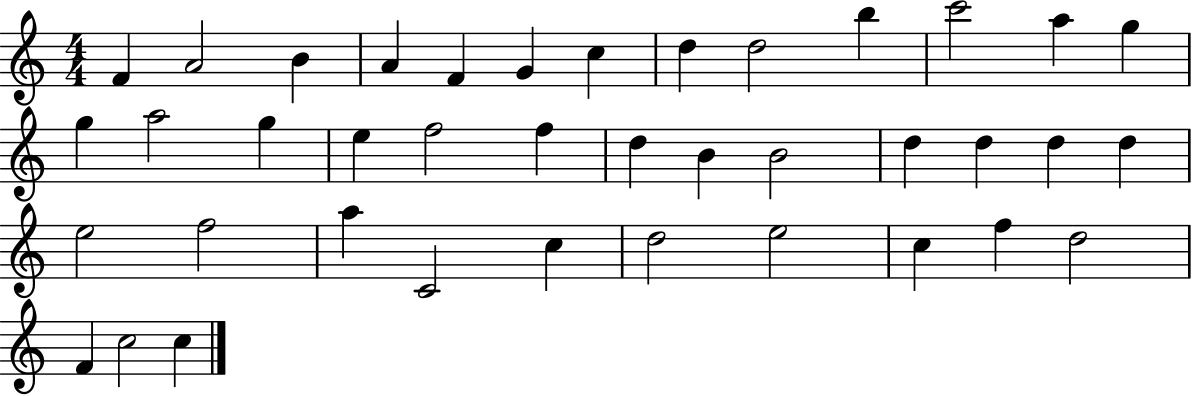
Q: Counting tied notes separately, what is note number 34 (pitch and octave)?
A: C5